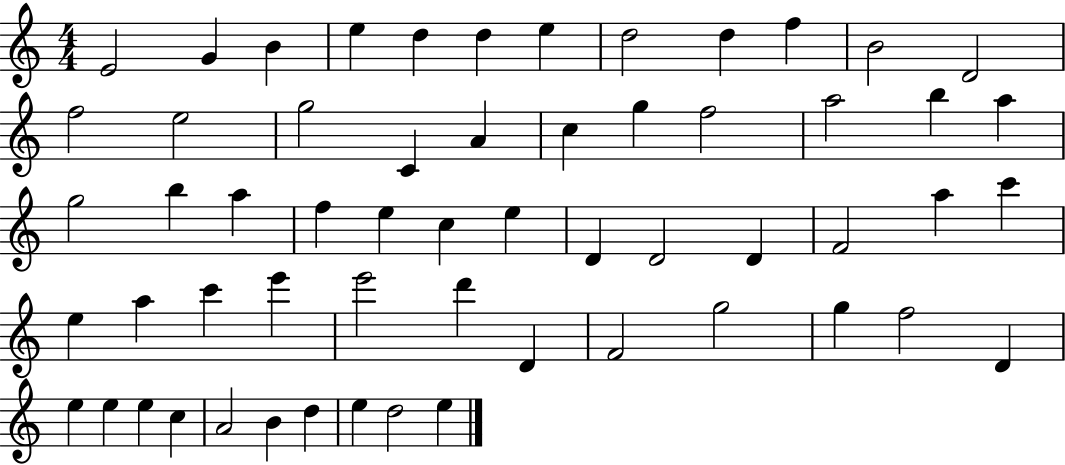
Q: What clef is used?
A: treble